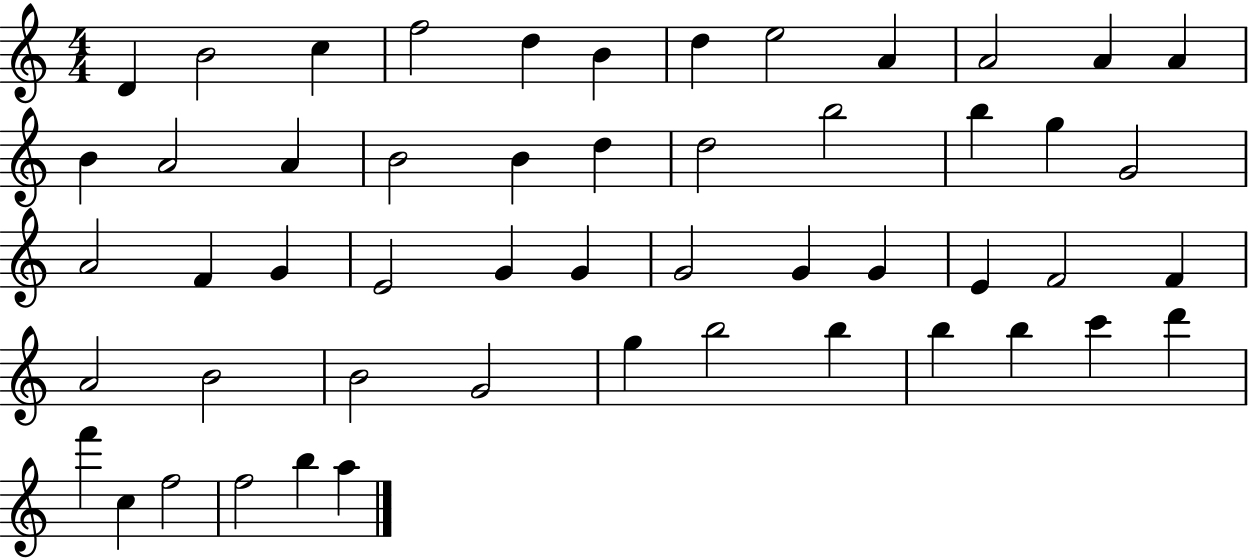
D4/q B4/h C5/q F5/h D5/q B4/q D5/q E5/h A4/q A4/h A4/q A4/q B4/q A4/h A4/q B4/h B4/q D5/q D5/h B5/h B5/q G5/q G4/h A4/h F4/q G4/q E4/h G4/q G4/q G4/h G4/q G4/q E4/q F4/h F4/q A4/h B4/h B4/h G4/h G5/q B5/h B5/q B5/q B5/q C6/q D6/q F6/q C5/q F5/h F5/h B5/q A5/q